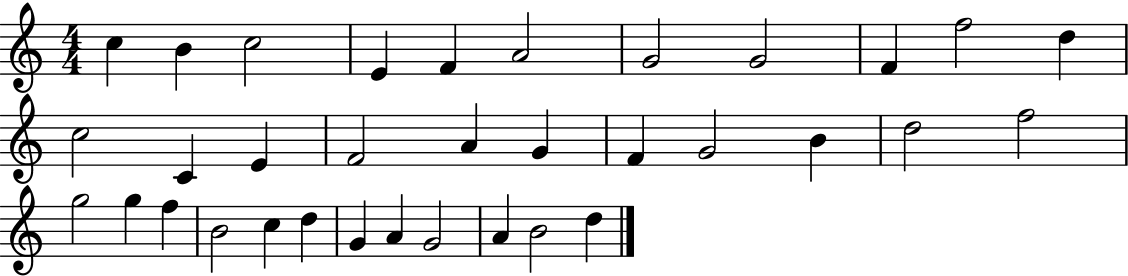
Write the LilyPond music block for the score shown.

{
  \clef treble
  \numericTimeSignature
  \time 4/4
  \key c \major
  c''4 b'4 c''2 | e'4 f'4 a'2 | g'2 g'2 | f'4 f''2 d''4 | \break c''2 c'4 e'4 | f'2 a'4 g'4 | f'4 g'2 b'4 | d''2 f''2 | \break g''2 g''4 f''4 | b'2 c''4 d''4 | g'4 a'4 g'2 | a'4 b'2 d''4 | \break \bar "|."
}